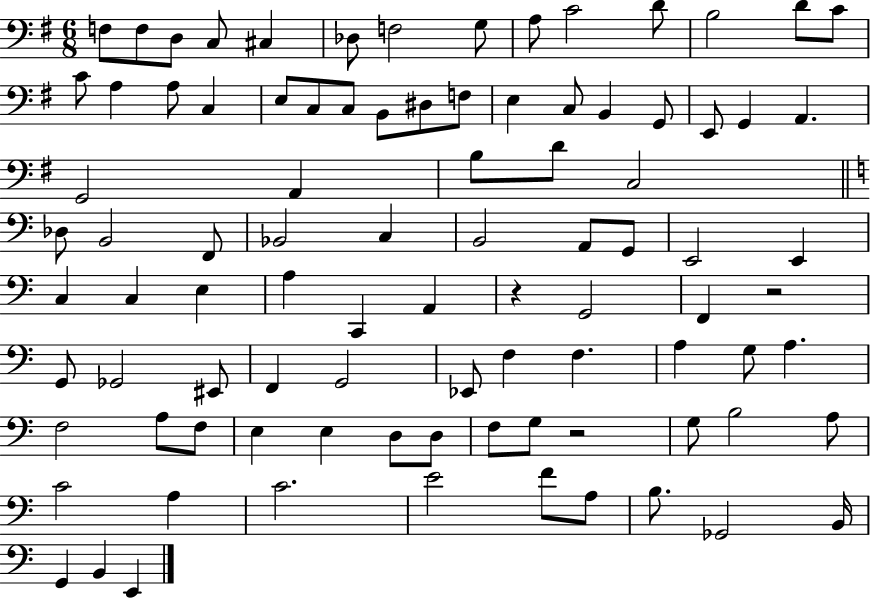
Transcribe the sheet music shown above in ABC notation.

X:1
T:
M:6/8
L:1/8
K:G clef=bass
=F, =F, D, C, ^C,2 | _D, =F,4 G, | A, C4 D | B,4 D C |
C A,2 A, C,2 | E, C, C, B,, ^D, =F, | E,2 C, B,,2 G,, | E,, G,,2 A,,3 |
G,,4 A,,2 | B, D C,4 ||
K:C clef=bass
_D, B,,4 F,, | _B,,4 C,2 | B,,4 A,, G,, | E,,4 E,,2 |
C,2 C,2 E,2 | A,2 C,,2 A,,2 | z2 G,,4 | F,,2 z4 |
G,, _G,,4 ^E,, | F,,2 G,,4 | _E,, F,2 F,3 | A,2 G, A,3 |
F,4 A, F, | E,2 E,2 D, D, | F, G, z4 | G, B,4 A, |
C4 A,2 | C6 | E4 F A, | B,3/2 _G,,4 B,,/2 |
G,,2 B,,2 E,,2 |]